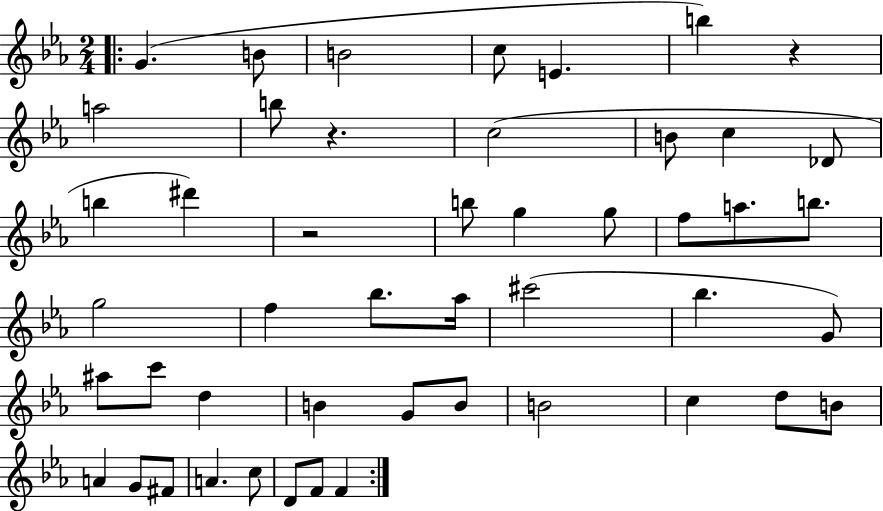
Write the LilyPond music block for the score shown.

{
  \clef treble
  \numericTimeSignature
  \time 2/4
  \key ees \major
  \repeat volta 2 { \bar ".|:" g'4.( b'8 | b'2 | c''8 e'4. | b''4) r4 | \break a''2 | b''8 r4. | c''2( | b'8 c''4 des'8 | \break b''4 dis'''4) | r2 | b''8 g''4 g''8 | f''8 a''8. b''8. | \break g''2 | f''4 bes''8. aes''16 | cis'''2( | bes''4. g'8) | \break ais''8 c'''8 d''4 | b'4 g'8 b'8 | b'2 | c''4 d''8 b'8 | \break a'4 g'8 fis'8 | a'4. c''8 | d'8 f'8 f'4 | }
}